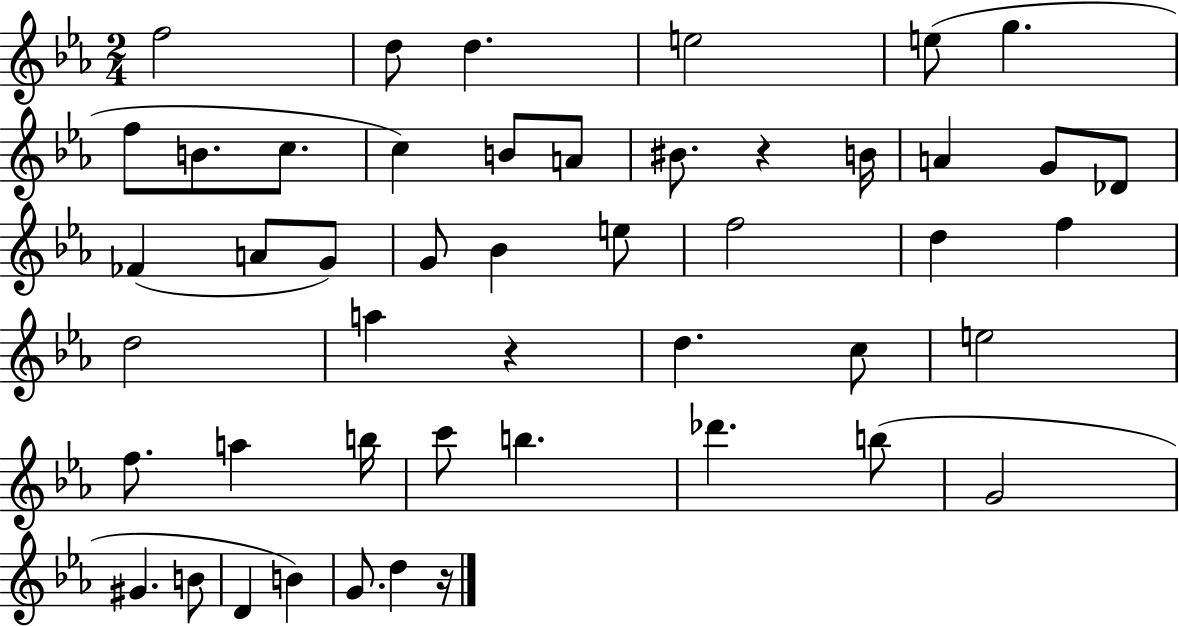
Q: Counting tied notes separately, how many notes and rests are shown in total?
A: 48